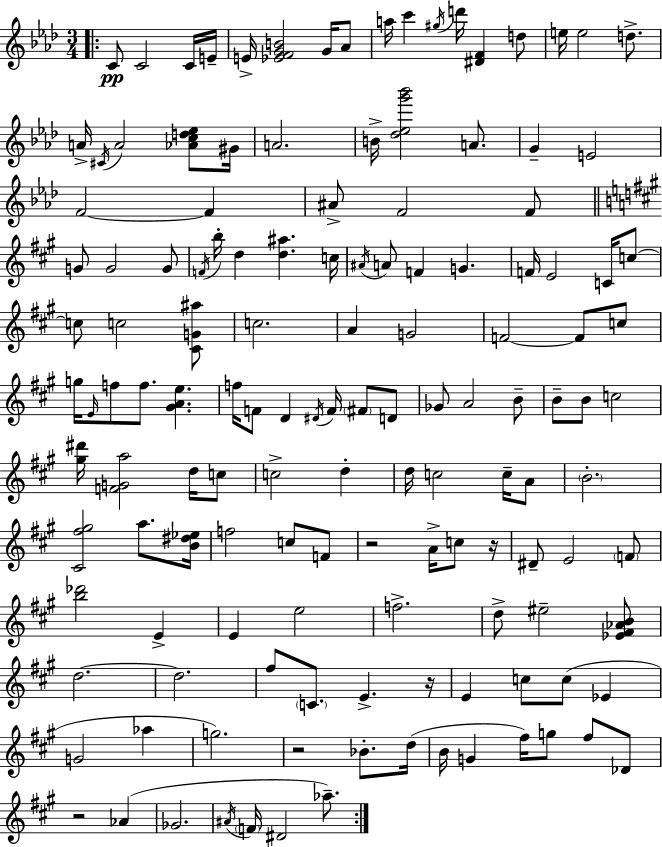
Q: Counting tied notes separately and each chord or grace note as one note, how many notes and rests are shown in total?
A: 137